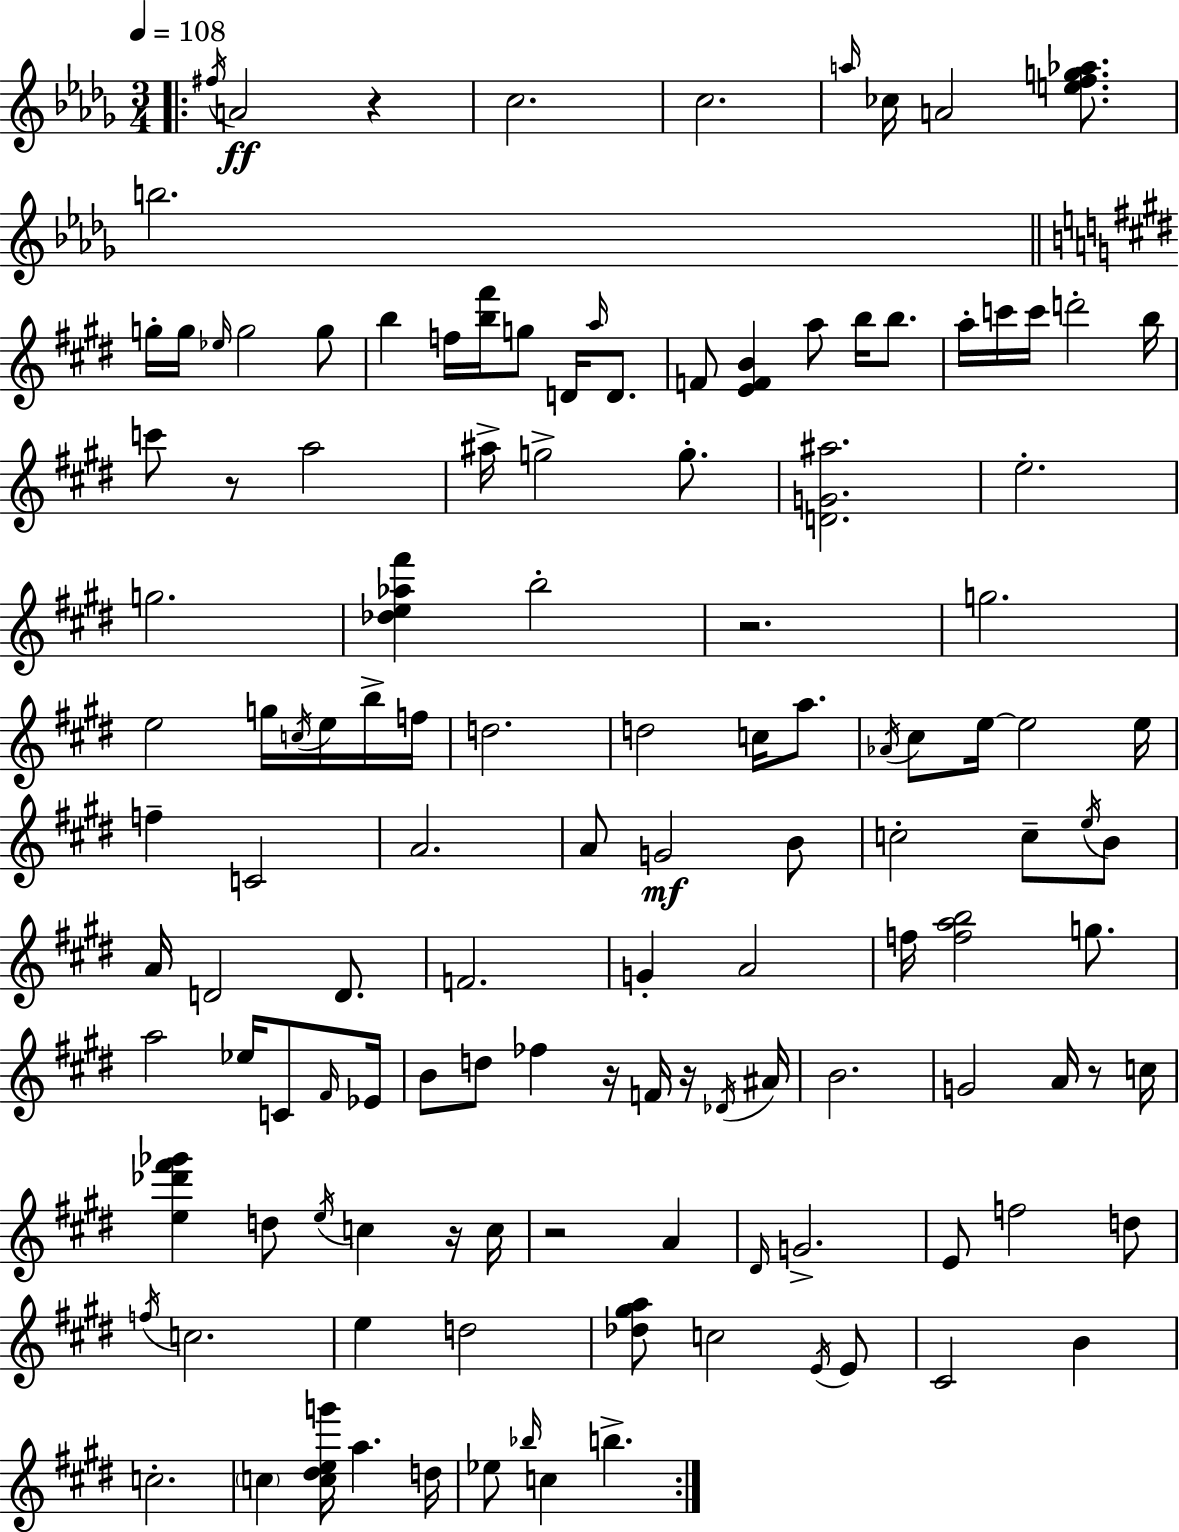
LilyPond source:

{
  \clef treble
  \numericTimeSignature
  \time 3/4
  \key bes \minor
  \tempo 4 = 108
  \repeat volta 2 { \bar ".|:" \acciaccatura { fis''16 }\ff a'2 r4 | c''2. | c''2. | \grace { a''16 } ces''16 a'2 <e'' f'' g'' aes''>8. | \break b''2. | \bar "||" \break \key e \major g''16-. g''16 \grace { ees''16 } g''2 g''8 | b''4 f''16 <b'' fis'''>16 g''8 d'16 \grace { a''16 } d'8. | f'8 <e' f' b'>4 a''8 b''16 b''8. | a''16-. c'''16 c'''16 d'''2-. b''16 | \break c'''8 r8 a''2 | ais''16-> g''2-> g''8.-. | <d' g' ais''>2. | e''2.-. | \break g''2. | <des'' e'' aes'' fis'''>4 b''2-. | r2. | g''2. | \break e''2 g''16 \acciaccatura { c''16 } e''16 b''16-> f''16 | d''2. | d''2 c''16 a''8. | \acciaccatura { aes'16 } cis''8 e''16~ e''2 e''16 | \break f''4-- c'2 | a'2. | a'8 g'2\mf b'8 | c''2-. c''8-- \acciaccatura { e''16 } b'8 | \break a'16 d'2 d'8. | f'2. | g'4-. a'2 | f''16 <f'' a'' b''>2 g''8. | \break a''2 ees''16 c'8 \grace { fis'16 } ees'16 | b'8 d''8 fes''4 r16 f'16 r16 \acciaccatura { des'16 } ais'16 | b'2. | g'2 a'16 r8 c''16 | \break <e'' des''' fis''' ges'''>4 d''8 \acciaccatura { e''16 } c''4 r16 c''16 | r2 a'4 | \grace { dis'16 } g'2.-> | e'8 f''2 d''8 | \break \acciaccatura { f''16 } c''2. | e''4 d''2 | <des'' gis'' a''>8 c''2 \acciaccatura { e'16 } e'8 | cis'2 b'4 | \break c''2.-. | \parenthesize c''4 <c'' dis'' e'' g'''>16 a''4. d''16 | ees''8 \grace { bes''16 } c''4 b''4.-> | }
}